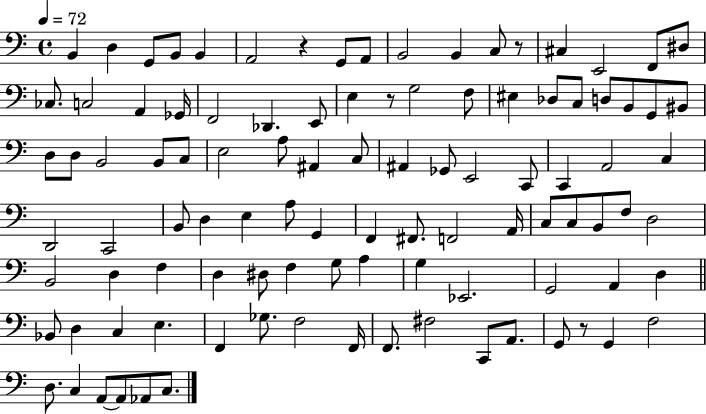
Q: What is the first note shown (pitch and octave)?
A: B2